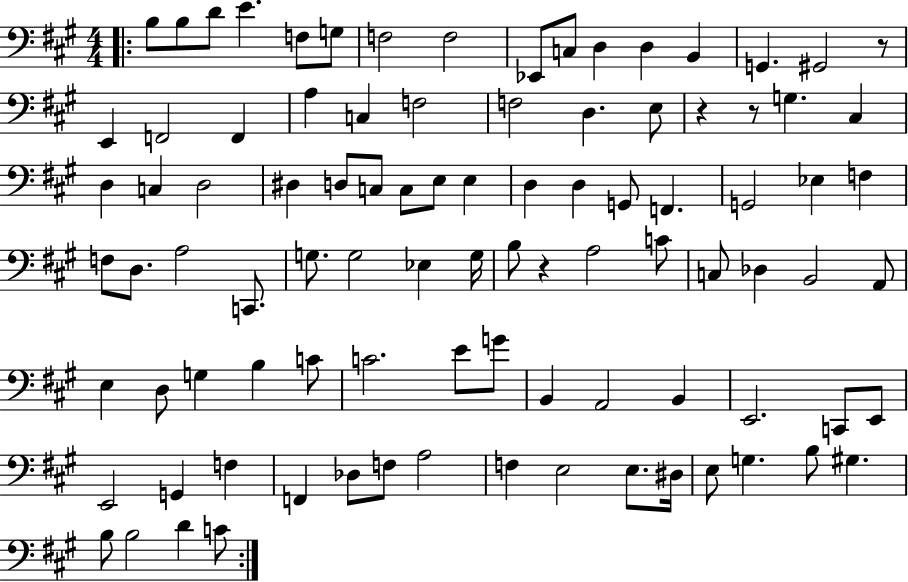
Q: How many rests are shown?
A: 4